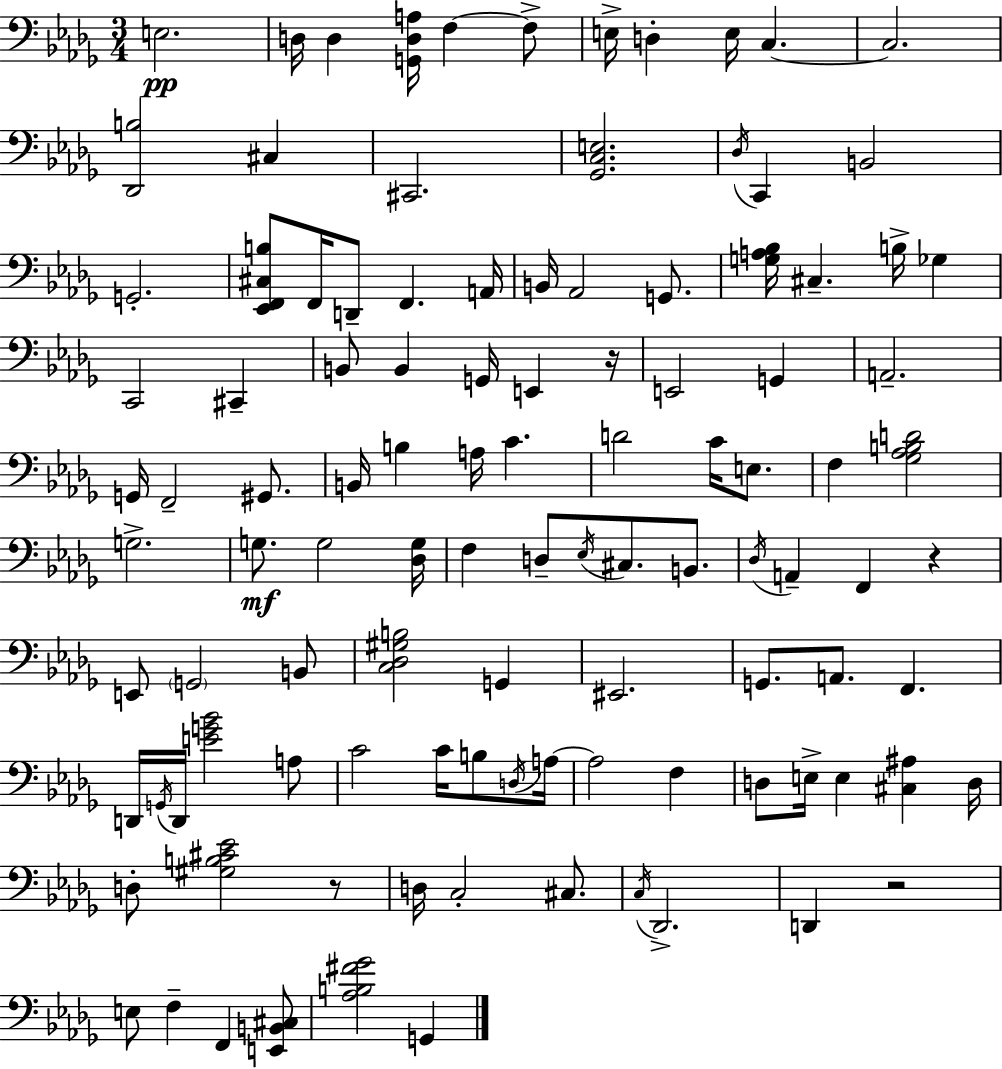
{
  \clef bass
  \numericTimeSignature
  \time 3/4
  \key bes \minor
  e2.\pp | d16 d4 <g, d a>16 f4~ f8-> | e16-> d4-. e16 c4.~ | c2. | \break <des, b>2 cis4 | cis,2. | <ges, c e>2. | \acciaccatura { des16 } c,4 b,2 | \break g,2.-. | <ees, f, cis b>8 f,16 d,8-- f,4. a,16 | b,16 aes,2 g,8. | <g a bes>16 cis4.-- b16-> ges4 | \break c,2 cis,4-- | b,8 b,4 g,16 e,4 r16 | e,2 g,4 | a,2.-- | \break g,16 f,2-- gis,8. | b,16 b4 a16 c'4. | d'2 c'16 e8. | f4 <ges aes b d'>2 | \break g2.-> | g8.\mf g2 <des g>16 | f4 d8-- \acciaccatura { ees16 } cis8. b,8. | \acciaccatura { des16 } a,4-- f,4 r4 | \break e,8 \parenthesize g,2 b,8 | <c des gis b>2 g,4 | eis,2. | g,8. a,8. f,4. | \break d,16 \acciaccatura { g,16 } d,16 <e' g' bes'>2 a8 | c'2 c'16 b8 \acciaccatura { d16 } a16~ | a2 f4 | d8 e16-> e4 <cis ais>4 d16 | \break d8-. <gis b cis' ees'>2 r8 | d16 c2-. cis8. | \acciaccatura { c16 } des,2.-> | d,4 r2 | \break e8 f4-- f,4 <e, b, cis>8 | <aes b fis' ges'>2 g,4 | \bar "|."
}